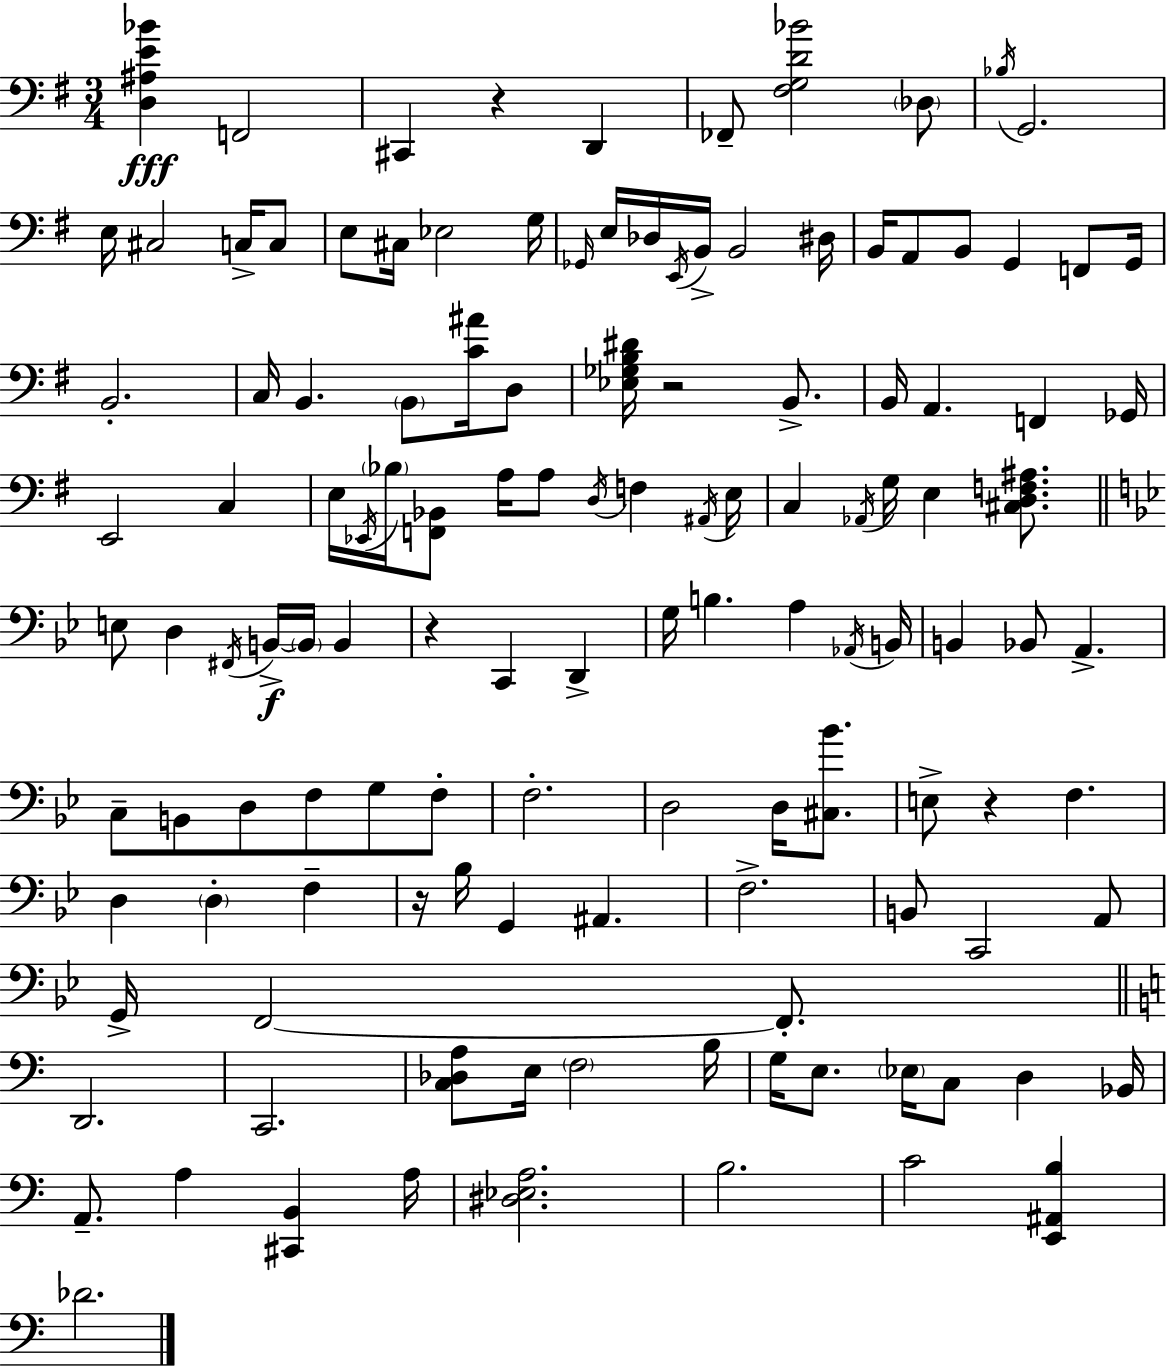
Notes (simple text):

[D3,A#3,E4,Bb4]/q F2/h C#2/q R/q D2/q Fb2/e [F#3,G3,D4,Bb4]/h Db3/e {Bb3/s} G2/h. E3/s C#3/h C3/s C3/e E3/e C#3/s Eb3/h G3/s {Gb2/s} E3/s Db3/s {E2/s} B2/s B2/h D#3/s B2/s A2/e B2/e G2/q F2/e G2/s B2/h. C3/s B2/q. B2/e [C4,A#4]/s D3/e [Eb3,Gb3,B3,D#4]/s R/h B2/e. B2/s A2/q. F2/q Gb2/s E2/h C3/q E3/s {Eb2/s} Bb3/s [F2,Bb2]/e A3/s A3/e {D3/s} F3/q {A#2/s} E3/s C3/q {Ab2/s} G3/s E3/q [C#3,D3,F3,A#3]/e. E3/e D3/q {F#2/s} B2/s B2/s B2/q R/q C2/q D2/q G3/s B3/q. A3/q {Ab2/s} B2/s B2/q Bb2/e A2/q. C3/e B2/e D3/e F3/e G3/e F3/e F3/h. D3/h D3/s [C#3,Bb4]/e. E3/e R/q F3/q. D3/q D3/q F3/q R/s Bb3/s G2/q A#2/q. F3/h. B2/e C2/h A2/e G2/s F2/h F2/e. D2/h. C2/h. [C3,Db3,A3]/e E3/s F3/h B3/s G3/s E3/e. Eb3/s C3/e D3/q Bb2/s A2/e. A3/q [C#2,B2]/q A3/s [D#3,Eb3,A3]/h. B3/h. C4/h [E2,A#2,B3]/q Db4/h.